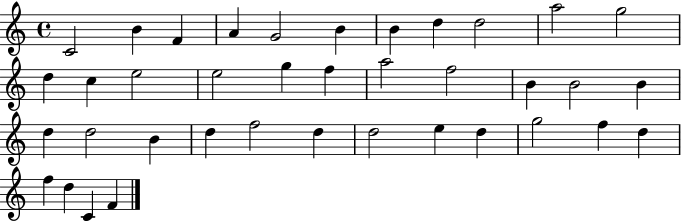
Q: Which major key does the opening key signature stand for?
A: C major